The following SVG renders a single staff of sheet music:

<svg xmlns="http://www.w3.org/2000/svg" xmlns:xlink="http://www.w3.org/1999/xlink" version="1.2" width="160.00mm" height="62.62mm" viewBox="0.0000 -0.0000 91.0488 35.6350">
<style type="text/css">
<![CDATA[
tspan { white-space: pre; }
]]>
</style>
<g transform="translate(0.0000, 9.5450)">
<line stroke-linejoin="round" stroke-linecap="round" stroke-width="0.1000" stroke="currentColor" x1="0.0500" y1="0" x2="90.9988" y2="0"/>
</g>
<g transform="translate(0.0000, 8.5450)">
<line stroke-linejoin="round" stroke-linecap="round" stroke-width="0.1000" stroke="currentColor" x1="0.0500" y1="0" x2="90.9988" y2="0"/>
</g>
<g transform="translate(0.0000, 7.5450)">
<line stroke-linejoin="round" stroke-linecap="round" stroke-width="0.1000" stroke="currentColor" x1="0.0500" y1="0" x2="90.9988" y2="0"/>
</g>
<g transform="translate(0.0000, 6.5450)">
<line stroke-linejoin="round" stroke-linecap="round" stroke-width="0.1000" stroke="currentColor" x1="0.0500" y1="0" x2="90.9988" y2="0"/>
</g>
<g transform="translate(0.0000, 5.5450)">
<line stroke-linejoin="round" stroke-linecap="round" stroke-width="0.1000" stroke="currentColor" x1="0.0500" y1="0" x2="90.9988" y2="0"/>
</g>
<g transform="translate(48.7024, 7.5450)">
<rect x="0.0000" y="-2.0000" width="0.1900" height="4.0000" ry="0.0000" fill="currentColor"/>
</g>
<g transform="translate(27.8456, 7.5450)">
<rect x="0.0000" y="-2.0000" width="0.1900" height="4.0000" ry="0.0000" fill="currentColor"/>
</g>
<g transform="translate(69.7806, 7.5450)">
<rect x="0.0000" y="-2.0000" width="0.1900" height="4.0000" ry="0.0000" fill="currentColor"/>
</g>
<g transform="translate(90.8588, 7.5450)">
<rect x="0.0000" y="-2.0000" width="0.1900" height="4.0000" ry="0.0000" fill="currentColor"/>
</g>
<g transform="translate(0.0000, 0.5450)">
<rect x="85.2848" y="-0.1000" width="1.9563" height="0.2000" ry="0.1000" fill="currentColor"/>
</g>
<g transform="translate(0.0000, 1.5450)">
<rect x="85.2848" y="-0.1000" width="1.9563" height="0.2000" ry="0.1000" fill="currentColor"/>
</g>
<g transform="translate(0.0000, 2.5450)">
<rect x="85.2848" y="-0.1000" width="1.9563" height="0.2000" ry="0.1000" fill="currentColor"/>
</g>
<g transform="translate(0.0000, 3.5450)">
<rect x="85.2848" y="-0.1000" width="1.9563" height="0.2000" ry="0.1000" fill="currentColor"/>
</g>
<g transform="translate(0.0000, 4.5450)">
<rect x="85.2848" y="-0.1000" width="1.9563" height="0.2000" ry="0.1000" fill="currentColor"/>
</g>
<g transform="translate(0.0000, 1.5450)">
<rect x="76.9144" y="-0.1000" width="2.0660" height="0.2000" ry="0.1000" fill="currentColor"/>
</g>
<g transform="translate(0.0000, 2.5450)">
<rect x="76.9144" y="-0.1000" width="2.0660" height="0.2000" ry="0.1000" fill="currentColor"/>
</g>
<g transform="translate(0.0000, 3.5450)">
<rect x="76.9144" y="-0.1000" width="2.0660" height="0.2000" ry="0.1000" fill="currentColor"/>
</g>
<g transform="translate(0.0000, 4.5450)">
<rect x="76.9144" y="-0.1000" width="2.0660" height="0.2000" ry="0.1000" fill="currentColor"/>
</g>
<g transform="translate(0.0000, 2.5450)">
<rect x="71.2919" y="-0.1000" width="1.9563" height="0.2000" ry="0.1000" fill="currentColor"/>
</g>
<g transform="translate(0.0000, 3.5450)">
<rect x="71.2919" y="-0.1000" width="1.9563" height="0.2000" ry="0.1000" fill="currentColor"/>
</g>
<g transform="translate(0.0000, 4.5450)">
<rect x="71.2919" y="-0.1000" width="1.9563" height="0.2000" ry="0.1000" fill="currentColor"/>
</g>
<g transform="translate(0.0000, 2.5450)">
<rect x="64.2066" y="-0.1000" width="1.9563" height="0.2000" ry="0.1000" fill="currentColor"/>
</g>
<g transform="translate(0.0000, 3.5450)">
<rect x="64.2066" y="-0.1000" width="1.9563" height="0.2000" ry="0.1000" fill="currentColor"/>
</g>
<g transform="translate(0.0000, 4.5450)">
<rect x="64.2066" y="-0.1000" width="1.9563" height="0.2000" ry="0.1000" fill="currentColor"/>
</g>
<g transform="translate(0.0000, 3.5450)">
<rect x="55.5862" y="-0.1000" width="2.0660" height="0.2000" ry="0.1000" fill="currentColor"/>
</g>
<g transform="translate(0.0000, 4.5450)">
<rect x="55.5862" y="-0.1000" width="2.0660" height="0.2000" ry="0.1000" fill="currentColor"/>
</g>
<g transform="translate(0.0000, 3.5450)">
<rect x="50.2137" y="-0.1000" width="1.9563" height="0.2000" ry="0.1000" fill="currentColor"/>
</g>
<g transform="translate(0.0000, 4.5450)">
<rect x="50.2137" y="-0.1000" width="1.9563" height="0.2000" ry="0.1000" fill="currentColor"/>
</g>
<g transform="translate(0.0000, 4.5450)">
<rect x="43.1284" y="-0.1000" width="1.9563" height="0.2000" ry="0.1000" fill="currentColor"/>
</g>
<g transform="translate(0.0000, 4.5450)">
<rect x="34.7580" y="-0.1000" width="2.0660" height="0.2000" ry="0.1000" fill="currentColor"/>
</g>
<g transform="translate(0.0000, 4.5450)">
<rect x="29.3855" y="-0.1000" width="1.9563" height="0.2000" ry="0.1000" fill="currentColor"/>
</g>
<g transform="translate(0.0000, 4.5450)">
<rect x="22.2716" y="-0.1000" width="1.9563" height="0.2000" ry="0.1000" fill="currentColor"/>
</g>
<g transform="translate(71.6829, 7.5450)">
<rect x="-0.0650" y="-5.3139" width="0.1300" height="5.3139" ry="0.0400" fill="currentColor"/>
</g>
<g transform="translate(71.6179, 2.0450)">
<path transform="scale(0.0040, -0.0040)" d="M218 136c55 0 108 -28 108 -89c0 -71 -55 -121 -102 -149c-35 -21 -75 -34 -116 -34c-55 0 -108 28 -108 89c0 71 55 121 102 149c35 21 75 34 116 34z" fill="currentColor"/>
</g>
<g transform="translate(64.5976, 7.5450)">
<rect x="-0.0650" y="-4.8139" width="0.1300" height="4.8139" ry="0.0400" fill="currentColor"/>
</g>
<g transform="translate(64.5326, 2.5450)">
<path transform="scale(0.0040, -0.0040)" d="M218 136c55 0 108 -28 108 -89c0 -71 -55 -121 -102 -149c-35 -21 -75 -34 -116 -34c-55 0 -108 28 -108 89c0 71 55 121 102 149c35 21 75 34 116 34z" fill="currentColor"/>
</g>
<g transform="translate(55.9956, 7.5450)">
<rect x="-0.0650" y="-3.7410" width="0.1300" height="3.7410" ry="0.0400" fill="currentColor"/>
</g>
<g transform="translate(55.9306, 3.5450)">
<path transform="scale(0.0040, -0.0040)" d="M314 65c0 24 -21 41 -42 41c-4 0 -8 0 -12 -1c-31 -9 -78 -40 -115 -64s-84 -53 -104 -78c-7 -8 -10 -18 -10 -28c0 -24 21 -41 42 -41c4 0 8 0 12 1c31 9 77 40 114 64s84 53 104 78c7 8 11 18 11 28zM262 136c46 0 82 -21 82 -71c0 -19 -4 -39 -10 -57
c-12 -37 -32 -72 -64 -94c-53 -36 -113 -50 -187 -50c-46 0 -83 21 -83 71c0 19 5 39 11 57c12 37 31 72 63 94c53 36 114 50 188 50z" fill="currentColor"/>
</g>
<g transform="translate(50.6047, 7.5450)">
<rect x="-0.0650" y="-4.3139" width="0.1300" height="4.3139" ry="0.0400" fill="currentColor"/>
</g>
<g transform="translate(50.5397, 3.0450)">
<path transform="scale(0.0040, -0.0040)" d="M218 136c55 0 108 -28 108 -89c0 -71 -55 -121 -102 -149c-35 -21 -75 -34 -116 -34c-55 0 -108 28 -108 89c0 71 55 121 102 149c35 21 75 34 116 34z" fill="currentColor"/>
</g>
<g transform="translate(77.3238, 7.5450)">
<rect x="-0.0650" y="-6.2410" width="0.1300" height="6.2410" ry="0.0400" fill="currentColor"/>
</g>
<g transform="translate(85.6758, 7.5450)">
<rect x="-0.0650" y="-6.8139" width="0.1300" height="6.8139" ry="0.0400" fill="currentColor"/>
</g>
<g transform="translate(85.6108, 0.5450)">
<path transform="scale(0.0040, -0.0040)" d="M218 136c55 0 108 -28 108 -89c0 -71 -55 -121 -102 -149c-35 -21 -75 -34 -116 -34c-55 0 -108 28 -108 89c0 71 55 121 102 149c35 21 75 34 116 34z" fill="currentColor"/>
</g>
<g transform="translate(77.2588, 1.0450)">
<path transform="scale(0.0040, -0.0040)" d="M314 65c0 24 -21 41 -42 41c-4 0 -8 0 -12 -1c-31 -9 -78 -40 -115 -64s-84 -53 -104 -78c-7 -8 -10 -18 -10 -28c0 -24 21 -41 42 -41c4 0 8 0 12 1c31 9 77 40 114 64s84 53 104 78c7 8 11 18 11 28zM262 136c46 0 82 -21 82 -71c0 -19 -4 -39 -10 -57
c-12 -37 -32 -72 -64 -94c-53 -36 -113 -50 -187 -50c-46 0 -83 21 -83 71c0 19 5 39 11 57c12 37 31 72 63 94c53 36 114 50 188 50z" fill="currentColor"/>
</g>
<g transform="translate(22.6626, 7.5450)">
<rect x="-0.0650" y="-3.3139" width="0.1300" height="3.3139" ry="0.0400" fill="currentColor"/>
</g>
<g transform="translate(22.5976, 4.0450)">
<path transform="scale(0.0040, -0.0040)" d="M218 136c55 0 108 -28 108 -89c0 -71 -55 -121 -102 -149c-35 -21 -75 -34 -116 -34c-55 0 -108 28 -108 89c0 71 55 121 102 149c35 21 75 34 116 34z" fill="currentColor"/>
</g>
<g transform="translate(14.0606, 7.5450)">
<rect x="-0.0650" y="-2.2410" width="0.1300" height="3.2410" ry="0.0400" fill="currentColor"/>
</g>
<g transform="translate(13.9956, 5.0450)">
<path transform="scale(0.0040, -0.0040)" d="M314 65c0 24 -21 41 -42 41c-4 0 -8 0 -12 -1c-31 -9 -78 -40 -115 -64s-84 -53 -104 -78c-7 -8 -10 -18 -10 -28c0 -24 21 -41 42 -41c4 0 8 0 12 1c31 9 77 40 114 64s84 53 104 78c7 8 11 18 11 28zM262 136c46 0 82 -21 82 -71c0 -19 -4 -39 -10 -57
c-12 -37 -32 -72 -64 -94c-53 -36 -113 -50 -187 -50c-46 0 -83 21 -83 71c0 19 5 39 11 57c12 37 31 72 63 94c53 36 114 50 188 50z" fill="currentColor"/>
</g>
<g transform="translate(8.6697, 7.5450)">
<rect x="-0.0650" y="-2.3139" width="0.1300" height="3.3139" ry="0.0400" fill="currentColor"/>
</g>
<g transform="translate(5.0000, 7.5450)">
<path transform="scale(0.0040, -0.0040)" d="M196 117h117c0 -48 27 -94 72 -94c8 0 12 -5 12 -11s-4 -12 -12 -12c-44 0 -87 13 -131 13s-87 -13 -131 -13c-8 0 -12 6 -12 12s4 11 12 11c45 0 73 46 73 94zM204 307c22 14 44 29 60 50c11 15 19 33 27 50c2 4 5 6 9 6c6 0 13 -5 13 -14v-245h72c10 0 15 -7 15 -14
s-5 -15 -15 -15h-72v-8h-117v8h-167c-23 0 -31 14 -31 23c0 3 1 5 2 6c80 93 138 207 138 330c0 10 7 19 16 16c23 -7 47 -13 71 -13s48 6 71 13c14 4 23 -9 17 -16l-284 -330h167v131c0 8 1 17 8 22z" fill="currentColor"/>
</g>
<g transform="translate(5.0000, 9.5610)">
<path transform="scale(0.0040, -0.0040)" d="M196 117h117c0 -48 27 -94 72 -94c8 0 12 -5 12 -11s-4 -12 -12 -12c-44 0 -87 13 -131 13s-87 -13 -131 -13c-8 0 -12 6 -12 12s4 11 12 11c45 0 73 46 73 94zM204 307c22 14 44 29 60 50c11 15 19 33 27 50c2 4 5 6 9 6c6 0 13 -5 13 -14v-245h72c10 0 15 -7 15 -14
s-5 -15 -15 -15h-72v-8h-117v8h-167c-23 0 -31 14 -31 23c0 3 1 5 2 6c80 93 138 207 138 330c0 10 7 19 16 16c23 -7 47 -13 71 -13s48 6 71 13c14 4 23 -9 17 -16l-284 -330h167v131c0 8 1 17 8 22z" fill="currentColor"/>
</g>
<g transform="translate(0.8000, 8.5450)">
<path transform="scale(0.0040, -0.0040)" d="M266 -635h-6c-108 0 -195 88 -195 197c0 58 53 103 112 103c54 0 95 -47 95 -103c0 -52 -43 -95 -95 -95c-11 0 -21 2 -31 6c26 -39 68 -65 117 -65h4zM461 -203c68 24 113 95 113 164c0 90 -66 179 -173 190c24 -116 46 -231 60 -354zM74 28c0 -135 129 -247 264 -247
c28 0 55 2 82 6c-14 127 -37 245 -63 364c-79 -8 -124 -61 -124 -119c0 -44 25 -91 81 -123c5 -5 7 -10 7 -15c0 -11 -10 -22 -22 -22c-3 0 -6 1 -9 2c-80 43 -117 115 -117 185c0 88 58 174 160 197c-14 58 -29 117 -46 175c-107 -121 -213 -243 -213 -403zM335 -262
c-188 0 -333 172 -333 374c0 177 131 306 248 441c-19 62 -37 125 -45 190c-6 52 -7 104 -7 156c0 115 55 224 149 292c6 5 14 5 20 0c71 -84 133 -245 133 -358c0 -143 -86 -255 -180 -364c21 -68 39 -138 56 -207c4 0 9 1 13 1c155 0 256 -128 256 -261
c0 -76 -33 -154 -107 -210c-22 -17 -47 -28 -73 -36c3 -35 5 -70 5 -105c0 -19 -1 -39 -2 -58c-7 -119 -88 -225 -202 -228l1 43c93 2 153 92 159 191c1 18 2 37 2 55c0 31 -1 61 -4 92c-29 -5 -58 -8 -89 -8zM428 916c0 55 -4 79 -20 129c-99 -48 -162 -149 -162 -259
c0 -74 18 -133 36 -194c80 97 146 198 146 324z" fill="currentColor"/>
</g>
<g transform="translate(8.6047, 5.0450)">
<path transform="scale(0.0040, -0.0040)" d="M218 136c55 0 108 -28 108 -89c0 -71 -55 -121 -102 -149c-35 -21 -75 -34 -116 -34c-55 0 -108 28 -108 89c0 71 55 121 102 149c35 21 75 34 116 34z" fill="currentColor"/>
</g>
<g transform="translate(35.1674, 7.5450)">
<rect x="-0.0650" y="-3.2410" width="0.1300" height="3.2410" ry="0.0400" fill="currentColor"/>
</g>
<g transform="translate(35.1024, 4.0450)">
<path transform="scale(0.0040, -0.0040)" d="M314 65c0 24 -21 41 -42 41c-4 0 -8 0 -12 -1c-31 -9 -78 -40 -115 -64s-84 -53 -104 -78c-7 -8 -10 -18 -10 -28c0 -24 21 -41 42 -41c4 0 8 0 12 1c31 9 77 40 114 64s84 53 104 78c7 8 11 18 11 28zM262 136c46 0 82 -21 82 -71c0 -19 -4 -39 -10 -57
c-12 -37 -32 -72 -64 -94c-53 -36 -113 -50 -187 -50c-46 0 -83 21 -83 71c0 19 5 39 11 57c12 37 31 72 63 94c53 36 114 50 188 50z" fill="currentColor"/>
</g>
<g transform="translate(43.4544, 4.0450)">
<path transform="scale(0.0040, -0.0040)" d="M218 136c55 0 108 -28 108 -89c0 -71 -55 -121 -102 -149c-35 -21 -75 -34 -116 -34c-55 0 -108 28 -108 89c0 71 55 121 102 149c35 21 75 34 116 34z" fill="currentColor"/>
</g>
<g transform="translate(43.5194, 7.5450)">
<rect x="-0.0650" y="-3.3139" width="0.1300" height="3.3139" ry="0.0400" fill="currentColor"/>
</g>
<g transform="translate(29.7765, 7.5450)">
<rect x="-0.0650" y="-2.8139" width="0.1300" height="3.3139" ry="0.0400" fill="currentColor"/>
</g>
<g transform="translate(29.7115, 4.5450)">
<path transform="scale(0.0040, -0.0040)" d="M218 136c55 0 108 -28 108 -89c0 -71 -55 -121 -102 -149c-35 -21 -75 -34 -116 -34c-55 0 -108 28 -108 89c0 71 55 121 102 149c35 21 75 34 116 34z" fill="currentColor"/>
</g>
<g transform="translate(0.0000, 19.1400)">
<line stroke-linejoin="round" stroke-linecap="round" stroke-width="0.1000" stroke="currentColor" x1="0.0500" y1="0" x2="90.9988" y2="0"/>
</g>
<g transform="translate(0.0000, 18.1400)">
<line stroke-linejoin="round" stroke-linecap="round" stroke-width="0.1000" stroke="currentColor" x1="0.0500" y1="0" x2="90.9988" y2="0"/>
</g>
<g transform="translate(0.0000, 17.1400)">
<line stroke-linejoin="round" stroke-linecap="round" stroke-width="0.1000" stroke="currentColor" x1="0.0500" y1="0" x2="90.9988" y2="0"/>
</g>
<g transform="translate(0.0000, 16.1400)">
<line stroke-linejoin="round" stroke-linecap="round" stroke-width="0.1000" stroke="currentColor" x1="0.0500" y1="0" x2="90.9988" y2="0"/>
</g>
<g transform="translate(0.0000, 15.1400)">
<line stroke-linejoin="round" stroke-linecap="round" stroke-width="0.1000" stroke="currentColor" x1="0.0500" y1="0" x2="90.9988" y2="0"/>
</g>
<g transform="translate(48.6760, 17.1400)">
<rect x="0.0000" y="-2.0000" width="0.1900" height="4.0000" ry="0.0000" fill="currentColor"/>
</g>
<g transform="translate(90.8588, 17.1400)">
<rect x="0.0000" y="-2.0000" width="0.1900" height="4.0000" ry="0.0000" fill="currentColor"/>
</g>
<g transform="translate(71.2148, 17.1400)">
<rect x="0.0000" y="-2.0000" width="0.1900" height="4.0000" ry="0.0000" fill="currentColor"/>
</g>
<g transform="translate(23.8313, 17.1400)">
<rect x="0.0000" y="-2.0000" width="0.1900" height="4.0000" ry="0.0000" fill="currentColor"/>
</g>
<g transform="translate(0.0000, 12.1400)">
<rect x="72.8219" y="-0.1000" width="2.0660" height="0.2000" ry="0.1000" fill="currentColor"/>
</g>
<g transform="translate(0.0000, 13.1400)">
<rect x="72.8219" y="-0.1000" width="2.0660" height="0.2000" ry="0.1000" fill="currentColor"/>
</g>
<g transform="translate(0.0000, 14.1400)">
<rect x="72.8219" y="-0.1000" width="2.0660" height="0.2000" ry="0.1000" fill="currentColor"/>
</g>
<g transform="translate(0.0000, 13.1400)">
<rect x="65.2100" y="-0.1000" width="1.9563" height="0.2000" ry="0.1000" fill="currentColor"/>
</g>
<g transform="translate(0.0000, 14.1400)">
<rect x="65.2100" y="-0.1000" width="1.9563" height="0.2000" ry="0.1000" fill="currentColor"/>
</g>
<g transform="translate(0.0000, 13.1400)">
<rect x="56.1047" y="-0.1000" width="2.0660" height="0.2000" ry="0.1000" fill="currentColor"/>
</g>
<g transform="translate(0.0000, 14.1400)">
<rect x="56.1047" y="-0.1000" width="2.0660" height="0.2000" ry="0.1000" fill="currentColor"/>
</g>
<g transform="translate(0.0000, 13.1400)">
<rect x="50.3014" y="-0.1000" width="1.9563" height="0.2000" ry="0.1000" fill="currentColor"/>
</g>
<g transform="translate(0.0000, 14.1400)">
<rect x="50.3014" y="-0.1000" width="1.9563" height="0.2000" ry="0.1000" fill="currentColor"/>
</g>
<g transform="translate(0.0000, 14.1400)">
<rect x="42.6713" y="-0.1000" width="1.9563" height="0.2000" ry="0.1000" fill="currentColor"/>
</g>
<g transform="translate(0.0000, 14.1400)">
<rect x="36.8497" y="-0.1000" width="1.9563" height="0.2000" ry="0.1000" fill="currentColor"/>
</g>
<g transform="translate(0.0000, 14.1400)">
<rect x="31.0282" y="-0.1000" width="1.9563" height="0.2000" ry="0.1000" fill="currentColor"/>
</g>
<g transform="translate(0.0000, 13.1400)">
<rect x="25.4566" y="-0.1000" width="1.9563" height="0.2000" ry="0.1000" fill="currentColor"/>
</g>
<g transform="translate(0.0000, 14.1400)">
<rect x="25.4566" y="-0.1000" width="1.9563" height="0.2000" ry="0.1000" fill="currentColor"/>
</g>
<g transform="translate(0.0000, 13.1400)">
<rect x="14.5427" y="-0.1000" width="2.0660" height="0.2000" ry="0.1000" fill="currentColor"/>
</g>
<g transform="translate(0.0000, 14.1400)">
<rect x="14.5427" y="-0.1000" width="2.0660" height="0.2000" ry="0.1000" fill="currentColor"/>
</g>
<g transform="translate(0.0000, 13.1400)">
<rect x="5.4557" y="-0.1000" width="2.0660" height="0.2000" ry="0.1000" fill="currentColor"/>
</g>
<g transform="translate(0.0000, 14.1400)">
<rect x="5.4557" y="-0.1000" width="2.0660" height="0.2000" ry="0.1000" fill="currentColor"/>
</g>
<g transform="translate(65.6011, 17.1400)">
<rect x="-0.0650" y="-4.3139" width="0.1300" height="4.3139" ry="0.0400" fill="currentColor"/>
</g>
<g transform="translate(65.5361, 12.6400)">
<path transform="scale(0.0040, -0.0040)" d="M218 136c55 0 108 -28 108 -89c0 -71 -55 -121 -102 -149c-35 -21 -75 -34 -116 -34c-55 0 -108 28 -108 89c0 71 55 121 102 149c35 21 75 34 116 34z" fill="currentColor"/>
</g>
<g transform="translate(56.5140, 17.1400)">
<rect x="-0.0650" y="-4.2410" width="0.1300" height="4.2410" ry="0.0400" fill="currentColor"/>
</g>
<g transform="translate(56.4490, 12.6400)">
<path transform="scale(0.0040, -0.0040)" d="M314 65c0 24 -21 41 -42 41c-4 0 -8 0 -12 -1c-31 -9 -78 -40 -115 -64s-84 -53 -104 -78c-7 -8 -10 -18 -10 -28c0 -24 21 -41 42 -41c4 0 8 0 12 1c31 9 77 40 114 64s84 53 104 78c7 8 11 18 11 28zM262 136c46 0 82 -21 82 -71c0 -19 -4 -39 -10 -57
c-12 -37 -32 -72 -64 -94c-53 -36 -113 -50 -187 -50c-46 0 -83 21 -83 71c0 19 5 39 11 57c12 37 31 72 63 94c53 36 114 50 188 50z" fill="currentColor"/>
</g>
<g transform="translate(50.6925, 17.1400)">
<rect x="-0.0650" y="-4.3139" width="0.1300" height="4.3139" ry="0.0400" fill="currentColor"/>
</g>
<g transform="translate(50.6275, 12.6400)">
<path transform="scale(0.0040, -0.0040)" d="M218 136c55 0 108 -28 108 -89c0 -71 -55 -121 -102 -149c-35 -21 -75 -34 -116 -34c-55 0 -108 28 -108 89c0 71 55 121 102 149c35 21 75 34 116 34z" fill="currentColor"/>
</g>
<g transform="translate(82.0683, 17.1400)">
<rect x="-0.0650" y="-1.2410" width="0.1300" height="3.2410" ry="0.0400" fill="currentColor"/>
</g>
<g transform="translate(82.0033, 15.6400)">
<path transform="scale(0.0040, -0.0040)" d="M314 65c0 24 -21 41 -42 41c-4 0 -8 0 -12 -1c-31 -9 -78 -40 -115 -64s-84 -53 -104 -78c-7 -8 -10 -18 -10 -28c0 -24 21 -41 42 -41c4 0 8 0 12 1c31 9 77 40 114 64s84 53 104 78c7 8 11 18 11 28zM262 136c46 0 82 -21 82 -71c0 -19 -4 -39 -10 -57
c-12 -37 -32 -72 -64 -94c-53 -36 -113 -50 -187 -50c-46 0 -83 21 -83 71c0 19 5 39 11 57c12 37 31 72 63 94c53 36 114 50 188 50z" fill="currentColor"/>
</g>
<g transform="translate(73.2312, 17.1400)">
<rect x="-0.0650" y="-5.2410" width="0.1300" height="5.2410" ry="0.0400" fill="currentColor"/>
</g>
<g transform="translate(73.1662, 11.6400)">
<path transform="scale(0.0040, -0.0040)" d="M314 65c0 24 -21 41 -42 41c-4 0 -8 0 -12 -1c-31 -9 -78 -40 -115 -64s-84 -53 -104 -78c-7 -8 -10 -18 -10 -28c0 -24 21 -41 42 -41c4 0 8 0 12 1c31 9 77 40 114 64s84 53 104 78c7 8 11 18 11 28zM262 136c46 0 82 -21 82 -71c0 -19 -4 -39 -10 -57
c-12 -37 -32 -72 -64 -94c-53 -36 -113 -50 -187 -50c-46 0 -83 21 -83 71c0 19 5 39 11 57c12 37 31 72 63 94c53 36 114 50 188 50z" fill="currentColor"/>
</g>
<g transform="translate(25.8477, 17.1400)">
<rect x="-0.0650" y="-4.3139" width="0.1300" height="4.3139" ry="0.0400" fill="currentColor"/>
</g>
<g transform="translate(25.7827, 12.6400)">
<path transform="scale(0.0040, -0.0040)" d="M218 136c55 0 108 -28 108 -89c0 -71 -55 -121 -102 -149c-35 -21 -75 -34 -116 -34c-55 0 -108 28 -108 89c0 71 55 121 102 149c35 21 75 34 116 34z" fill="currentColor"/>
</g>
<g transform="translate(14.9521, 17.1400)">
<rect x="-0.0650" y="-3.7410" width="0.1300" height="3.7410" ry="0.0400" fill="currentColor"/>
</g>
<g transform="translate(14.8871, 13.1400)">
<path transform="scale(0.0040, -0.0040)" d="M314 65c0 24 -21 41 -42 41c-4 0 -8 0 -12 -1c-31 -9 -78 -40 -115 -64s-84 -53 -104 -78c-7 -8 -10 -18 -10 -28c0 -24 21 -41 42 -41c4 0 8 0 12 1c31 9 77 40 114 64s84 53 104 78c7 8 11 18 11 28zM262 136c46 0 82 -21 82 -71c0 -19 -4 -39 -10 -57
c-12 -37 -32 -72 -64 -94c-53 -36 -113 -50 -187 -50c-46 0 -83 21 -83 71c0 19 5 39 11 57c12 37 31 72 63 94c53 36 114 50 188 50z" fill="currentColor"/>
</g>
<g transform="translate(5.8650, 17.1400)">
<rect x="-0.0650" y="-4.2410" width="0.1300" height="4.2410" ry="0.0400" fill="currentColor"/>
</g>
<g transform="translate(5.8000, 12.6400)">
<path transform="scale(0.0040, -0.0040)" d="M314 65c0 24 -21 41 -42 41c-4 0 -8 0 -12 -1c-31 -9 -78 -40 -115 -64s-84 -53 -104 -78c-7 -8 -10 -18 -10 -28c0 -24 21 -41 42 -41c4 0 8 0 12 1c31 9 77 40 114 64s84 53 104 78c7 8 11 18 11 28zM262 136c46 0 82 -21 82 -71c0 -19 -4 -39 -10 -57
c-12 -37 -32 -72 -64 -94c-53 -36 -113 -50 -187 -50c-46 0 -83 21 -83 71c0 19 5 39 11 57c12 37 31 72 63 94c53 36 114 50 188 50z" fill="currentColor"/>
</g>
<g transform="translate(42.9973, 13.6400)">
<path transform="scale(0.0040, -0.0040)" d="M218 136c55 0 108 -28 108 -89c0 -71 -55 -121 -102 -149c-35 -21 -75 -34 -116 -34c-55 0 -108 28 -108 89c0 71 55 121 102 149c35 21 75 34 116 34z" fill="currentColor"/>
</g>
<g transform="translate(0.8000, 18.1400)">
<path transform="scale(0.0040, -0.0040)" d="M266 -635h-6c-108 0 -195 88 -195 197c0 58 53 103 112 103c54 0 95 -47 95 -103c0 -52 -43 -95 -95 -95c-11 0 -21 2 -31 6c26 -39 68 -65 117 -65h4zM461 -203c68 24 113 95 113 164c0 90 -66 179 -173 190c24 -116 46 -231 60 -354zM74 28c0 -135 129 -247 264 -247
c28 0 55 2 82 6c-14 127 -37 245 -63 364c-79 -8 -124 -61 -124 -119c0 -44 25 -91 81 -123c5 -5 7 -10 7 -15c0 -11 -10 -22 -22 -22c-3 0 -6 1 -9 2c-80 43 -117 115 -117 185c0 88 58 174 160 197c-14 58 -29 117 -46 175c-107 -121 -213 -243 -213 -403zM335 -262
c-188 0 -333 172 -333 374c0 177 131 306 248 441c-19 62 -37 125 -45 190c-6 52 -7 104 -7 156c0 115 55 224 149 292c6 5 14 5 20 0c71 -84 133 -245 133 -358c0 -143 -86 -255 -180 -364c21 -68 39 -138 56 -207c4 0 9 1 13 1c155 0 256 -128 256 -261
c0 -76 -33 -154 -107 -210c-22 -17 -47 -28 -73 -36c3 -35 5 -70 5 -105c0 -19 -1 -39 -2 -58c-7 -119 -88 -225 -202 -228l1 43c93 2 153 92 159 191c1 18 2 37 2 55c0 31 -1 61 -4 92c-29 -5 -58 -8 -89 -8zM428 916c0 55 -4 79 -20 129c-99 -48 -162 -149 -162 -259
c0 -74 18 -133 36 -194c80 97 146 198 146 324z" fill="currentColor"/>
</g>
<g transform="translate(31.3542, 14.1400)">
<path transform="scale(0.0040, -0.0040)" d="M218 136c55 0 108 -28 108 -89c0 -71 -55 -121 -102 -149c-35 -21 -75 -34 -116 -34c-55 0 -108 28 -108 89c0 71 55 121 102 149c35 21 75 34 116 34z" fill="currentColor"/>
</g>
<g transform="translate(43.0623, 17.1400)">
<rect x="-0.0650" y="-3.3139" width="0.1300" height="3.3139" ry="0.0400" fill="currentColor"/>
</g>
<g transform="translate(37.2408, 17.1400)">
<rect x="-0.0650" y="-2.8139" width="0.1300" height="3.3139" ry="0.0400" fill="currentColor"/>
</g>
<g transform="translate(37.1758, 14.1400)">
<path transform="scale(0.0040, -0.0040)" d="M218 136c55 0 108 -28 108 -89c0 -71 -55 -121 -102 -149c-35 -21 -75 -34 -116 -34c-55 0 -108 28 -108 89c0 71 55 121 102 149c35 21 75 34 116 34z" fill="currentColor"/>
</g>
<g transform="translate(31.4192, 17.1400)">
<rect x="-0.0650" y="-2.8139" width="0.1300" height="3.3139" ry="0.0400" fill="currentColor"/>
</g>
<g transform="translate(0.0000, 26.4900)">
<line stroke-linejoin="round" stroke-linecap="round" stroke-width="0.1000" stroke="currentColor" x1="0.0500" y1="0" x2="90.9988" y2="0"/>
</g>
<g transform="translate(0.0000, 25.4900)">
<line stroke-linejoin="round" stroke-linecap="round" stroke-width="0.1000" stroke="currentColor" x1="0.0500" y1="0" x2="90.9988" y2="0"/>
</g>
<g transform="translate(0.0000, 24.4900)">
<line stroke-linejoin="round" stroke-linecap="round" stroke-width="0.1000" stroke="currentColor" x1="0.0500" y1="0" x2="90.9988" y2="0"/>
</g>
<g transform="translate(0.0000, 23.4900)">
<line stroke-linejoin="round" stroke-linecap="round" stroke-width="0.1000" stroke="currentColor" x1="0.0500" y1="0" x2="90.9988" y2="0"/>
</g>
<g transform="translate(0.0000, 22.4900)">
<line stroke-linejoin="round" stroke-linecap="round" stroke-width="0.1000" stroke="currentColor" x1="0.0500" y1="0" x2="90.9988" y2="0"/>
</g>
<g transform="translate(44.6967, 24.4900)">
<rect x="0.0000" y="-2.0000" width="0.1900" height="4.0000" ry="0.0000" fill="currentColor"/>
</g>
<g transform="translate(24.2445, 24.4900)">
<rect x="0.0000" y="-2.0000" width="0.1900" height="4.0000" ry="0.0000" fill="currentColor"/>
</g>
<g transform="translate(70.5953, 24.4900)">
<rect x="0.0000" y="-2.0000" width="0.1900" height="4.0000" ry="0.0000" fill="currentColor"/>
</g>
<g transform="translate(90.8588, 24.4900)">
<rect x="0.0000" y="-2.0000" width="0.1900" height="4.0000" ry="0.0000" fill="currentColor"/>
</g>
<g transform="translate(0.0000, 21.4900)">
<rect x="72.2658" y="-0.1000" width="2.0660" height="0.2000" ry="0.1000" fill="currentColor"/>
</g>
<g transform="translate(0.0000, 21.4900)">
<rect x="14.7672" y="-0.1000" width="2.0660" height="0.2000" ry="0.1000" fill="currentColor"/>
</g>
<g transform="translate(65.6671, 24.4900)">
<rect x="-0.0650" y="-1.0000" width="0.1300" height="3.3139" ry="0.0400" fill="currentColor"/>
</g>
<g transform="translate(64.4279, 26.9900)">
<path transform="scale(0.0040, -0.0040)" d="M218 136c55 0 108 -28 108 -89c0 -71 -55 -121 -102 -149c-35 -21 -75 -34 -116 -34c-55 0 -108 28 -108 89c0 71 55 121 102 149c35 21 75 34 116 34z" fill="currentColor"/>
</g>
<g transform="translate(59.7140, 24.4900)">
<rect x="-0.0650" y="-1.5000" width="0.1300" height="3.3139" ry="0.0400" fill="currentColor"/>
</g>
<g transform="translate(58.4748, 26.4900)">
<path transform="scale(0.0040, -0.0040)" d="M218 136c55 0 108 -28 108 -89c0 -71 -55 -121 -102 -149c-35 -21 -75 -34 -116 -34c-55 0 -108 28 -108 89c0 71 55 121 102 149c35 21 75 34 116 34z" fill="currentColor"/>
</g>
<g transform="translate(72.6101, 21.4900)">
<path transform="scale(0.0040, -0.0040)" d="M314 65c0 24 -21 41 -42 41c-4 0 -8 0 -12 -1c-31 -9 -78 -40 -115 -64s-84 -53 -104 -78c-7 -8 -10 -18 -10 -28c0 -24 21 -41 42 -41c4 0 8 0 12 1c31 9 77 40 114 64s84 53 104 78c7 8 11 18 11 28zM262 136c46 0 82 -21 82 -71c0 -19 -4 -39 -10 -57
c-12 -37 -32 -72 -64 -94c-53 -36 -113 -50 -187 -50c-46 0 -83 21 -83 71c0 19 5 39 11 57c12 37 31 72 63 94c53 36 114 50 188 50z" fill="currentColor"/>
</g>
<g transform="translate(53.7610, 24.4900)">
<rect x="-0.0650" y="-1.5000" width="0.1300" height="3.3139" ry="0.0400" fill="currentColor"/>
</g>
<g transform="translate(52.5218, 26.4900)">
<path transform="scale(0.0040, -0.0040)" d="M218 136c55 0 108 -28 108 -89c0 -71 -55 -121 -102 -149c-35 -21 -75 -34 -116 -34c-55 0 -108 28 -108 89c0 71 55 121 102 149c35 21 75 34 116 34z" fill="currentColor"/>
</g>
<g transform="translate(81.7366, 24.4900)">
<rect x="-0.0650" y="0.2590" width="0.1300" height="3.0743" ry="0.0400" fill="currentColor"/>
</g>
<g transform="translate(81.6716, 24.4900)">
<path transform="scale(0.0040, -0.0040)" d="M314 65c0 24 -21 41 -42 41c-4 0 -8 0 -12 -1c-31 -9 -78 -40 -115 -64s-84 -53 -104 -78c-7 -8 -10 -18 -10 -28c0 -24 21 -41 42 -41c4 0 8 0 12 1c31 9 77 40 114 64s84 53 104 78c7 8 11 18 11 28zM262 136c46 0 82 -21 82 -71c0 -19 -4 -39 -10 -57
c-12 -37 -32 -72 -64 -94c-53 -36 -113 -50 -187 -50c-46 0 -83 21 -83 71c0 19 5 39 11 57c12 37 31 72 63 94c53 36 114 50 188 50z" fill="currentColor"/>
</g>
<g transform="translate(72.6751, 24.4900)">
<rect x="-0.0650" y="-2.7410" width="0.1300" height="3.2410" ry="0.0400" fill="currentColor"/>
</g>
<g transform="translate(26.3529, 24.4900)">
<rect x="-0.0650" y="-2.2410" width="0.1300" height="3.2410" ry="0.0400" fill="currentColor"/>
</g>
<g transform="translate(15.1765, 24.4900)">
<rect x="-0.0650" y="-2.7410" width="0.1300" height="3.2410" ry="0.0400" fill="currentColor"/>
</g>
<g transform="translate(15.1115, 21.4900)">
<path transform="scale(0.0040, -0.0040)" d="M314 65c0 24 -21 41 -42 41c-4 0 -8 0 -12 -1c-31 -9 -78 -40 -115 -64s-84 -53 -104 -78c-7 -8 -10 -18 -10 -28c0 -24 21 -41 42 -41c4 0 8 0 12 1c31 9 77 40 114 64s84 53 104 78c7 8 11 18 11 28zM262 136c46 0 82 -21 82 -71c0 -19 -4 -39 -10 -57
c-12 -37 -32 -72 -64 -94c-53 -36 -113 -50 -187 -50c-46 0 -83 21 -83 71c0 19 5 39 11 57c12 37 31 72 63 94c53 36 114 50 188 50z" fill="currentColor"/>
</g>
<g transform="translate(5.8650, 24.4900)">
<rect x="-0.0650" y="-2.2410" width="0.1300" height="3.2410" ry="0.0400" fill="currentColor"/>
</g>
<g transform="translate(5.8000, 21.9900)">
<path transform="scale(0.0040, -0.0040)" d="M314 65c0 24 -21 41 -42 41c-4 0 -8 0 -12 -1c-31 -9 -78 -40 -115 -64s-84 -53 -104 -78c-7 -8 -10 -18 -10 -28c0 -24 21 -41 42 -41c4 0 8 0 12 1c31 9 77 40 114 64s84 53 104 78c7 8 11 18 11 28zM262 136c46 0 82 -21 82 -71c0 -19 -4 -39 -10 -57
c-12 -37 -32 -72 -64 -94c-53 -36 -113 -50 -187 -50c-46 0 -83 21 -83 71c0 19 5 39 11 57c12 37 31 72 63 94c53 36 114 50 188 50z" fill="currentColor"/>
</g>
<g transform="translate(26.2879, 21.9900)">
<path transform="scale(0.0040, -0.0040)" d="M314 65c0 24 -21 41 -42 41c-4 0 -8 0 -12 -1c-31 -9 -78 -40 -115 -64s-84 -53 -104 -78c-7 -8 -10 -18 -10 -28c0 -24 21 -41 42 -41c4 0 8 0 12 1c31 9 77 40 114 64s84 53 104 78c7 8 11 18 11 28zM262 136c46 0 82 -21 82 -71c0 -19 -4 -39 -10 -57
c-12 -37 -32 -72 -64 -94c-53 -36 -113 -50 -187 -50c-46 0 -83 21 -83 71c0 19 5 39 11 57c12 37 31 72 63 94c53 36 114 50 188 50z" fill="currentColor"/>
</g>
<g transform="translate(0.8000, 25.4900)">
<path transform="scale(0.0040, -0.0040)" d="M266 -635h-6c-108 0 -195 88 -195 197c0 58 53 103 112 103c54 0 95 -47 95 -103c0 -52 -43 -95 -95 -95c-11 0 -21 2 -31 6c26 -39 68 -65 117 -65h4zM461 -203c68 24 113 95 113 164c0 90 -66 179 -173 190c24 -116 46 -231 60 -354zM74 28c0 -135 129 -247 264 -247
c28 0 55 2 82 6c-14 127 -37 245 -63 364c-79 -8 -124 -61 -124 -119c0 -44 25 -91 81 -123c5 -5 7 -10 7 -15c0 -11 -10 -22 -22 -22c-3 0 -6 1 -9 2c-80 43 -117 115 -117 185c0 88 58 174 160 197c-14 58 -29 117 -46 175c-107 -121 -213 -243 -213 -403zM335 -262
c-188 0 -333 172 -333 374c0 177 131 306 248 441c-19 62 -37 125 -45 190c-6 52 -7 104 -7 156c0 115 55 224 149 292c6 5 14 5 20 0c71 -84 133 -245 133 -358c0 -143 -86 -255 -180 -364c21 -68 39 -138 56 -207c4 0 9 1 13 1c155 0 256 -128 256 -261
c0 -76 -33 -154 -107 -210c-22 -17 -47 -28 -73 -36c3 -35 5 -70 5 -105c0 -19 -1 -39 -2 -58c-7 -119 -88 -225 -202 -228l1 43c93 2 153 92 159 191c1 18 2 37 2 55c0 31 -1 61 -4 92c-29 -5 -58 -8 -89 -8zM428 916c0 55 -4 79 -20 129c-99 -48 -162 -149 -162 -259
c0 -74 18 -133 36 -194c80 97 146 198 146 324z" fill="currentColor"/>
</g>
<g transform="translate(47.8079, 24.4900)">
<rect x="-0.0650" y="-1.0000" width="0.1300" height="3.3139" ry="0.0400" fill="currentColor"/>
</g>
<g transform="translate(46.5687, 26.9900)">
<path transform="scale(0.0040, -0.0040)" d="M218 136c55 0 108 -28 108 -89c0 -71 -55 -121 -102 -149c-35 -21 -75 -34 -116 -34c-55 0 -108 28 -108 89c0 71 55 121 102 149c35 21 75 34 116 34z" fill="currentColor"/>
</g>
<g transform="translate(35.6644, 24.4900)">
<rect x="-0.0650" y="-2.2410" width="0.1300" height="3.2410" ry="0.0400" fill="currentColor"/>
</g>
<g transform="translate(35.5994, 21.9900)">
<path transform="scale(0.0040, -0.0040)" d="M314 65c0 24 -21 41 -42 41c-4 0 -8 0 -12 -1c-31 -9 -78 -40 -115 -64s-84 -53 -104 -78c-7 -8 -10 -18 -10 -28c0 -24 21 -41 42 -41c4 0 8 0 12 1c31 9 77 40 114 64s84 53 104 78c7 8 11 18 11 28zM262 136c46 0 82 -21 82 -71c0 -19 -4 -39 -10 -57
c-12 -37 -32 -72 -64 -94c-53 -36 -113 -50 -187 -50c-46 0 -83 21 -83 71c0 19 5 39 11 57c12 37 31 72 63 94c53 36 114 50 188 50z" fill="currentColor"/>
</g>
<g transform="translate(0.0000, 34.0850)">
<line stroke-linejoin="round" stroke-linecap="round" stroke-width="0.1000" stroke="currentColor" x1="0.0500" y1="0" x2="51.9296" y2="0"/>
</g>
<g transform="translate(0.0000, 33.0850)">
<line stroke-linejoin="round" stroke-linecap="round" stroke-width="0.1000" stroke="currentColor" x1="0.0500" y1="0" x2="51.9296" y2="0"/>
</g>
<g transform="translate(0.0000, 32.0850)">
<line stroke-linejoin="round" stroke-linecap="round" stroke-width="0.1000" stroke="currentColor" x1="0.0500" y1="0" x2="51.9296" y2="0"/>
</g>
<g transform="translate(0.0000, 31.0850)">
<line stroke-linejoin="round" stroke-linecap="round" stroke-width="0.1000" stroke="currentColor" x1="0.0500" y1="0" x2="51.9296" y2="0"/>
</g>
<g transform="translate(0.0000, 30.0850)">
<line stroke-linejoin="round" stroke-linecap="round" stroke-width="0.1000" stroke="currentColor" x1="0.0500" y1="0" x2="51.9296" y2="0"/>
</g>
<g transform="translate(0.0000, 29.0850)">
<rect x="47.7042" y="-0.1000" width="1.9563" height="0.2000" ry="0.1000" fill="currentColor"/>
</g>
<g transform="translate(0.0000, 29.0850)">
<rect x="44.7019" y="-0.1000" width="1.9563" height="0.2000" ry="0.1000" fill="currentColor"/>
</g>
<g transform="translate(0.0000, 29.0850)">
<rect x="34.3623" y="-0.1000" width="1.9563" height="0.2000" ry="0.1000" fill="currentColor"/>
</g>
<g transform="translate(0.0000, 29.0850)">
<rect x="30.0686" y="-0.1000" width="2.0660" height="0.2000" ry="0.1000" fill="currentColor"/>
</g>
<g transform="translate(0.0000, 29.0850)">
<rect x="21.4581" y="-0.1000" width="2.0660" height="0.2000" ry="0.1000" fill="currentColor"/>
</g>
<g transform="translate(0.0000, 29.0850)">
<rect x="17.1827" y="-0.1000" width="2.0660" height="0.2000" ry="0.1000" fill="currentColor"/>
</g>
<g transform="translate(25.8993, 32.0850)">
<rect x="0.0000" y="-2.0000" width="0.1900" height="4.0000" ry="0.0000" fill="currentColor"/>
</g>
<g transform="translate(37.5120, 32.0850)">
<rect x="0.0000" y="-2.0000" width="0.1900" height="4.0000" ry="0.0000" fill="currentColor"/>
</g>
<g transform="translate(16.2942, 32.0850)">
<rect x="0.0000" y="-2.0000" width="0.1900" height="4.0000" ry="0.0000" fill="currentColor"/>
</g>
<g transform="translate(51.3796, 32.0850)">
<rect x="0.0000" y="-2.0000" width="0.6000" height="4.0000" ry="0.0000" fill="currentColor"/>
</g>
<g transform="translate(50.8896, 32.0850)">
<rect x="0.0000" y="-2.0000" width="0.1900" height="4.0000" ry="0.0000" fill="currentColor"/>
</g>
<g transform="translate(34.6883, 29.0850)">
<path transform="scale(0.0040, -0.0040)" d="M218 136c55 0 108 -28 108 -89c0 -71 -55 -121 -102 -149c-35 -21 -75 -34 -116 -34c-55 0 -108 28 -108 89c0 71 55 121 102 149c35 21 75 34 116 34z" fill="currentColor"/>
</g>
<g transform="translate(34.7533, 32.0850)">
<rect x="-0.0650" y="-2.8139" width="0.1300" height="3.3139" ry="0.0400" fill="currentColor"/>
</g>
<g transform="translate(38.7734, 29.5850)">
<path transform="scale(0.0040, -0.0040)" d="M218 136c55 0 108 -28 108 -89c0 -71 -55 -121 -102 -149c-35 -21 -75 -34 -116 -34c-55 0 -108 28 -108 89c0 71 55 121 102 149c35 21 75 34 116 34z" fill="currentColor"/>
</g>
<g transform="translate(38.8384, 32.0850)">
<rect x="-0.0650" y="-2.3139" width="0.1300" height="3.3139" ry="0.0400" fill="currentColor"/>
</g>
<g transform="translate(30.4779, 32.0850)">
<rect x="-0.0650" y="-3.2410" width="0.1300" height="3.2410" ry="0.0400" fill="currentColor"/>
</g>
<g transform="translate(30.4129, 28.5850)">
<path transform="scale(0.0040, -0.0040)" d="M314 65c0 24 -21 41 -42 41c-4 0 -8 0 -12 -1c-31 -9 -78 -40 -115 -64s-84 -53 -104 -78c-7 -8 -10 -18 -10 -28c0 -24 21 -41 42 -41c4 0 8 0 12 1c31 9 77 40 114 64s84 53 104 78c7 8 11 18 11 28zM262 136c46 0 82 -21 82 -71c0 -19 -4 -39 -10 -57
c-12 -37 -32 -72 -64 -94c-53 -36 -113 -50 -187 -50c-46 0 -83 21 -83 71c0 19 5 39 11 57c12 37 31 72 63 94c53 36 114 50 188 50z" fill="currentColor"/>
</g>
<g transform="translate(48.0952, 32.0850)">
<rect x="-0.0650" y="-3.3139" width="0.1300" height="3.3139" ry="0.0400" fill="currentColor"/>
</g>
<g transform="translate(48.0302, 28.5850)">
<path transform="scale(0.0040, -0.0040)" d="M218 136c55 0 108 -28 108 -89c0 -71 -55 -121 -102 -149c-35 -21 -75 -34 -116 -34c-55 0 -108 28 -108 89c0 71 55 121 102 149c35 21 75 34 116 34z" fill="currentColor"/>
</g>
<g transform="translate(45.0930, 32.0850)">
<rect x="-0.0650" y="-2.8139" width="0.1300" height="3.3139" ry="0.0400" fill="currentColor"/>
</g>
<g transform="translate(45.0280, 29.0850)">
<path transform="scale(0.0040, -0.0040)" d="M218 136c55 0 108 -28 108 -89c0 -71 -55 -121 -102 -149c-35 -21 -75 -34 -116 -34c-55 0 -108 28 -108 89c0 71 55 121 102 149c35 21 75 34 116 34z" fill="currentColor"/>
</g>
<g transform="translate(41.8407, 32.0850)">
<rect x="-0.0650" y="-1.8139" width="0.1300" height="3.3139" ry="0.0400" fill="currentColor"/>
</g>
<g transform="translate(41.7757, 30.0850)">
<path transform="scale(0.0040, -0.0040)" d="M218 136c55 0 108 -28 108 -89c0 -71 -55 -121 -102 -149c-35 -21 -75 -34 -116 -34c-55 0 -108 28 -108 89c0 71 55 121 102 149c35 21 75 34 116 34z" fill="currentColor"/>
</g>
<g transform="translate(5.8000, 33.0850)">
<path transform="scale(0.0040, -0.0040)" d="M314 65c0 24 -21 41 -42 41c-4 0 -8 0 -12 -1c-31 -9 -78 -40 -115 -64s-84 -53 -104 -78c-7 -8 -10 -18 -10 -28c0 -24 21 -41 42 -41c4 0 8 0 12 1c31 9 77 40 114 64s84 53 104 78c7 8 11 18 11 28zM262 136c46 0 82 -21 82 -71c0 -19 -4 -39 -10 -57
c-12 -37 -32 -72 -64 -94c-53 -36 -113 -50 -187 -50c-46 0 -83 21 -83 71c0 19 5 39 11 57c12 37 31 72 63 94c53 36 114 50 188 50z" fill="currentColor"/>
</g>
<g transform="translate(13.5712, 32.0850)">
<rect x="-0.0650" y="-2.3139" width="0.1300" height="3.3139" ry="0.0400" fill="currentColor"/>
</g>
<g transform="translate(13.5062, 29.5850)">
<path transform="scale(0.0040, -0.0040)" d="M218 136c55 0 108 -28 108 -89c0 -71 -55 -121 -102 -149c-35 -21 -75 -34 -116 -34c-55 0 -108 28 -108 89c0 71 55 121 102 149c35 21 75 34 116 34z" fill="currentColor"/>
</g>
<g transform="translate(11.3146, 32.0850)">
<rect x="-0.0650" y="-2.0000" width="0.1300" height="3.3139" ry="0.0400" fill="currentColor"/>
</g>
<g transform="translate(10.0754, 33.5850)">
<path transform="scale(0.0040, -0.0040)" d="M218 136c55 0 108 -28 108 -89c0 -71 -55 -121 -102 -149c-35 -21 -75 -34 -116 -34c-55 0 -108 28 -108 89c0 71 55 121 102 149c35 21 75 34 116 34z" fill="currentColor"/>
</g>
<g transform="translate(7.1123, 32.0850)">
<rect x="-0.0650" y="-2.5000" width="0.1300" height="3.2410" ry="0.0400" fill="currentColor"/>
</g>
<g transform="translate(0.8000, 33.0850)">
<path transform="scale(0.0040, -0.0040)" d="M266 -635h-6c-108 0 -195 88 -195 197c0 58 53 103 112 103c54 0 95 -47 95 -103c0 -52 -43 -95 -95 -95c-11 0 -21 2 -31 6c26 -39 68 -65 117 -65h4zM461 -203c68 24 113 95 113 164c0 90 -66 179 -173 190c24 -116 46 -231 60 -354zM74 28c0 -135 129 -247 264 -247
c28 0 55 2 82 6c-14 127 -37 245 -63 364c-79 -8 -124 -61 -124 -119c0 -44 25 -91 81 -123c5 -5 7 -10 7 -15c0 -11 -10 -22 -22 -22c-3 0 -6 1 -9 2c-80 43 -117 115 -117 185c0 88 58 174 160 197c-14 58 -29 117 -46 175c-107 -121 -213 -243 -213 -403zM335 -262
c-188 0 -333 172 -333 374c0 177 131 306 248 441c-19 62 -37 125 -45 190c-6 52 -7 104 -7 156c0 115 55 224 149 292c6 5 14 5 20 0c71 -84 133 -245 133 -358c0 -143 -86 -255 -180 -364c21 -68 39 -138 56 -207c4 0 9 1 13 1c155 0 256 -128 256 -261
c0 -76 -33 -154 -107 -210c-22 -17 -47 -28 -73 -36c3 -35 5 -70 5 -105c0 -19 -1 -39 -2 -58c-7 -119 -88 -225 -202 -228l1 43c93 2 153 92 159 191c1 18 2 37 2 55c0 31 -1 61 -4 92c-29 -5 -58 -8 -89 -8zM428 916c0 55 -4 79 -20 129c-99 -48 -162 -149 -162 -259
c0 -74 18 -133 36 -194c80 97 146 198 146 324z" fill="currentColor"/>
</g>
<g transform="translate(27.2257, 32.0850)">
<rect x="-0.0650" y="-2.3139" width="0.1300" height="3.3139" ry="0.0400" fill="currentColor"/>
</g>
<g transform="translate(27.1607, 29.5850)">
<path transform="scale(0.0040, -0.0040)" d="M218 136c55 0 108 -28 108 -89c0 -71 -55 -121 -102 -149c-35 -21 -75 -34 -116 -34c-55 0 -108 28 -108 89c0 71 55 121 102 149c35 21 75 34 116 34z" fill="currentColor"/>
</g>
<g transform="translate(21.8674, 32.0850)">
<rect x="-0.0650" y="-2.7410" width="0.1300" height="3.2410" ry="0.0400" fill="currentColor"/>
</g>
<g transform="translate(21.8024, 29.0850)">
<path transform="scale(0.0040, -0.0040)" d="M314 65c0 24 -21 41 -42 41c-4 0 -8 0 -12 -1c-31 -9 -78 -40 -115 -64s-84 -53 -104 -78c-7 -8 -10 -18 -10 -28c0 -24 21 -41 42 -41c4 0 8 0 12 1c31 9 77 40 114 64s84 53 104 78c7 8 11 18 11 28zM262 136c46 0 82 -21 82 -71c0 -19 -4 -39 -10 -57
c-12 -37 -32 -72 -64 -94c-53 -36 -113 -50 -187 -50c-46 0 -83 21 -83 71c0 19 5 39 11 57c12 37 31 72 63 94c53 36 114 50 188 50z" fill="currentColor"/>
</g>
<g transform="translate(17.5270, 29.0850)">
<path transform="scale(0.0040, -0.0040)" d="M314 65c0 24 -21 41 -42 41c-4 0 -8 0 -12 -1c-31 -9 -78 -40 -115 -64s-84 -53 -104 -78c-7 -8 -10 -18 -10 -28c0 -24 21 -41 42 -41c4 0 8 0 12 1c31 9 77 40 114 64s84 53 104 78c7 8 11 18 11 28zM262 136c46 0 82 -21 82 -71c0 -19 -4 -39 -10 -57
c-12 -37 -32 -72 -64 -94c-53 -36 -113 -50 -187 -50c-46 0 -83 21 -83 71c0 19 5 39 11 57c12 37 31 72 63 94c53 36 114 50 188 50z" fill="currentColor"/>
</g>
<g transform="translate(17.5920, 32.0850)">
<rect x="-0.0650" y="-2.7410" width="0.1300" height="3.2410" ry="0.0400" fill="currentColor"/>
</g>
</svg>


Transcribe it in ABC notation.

X:1
T:
M:4/4
L:1/8
K:C
g2 g4 b2 | a2 b4 b2 | d'2 c'4 e'2 | f'2 a'4 b'2 |
d'4 c'4 | d'2 a2 a2 b2 | d'2 d'4 d'2 | f'4 e4 |
g4 a4 | g4 g4 | D2 E2 E2 D2 | a4 B4 |
G4 F2 g2 | a4 a4 | g2 b4 a2 | g2 f2 a2 b2 |]